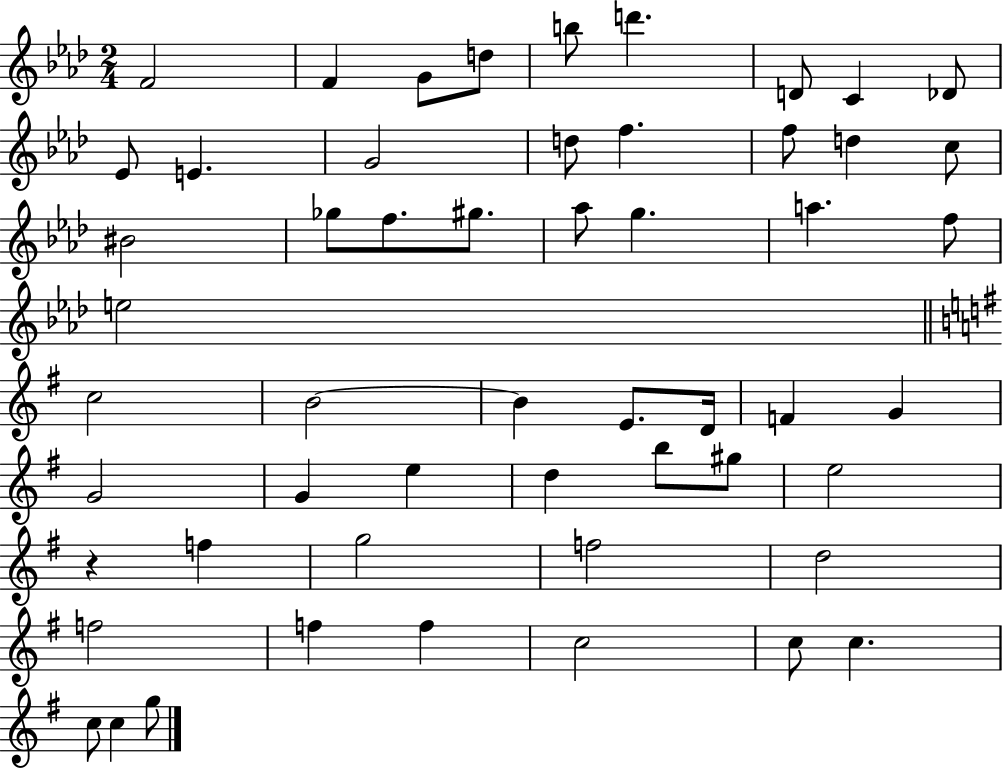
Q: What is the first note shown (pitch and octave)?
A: F4